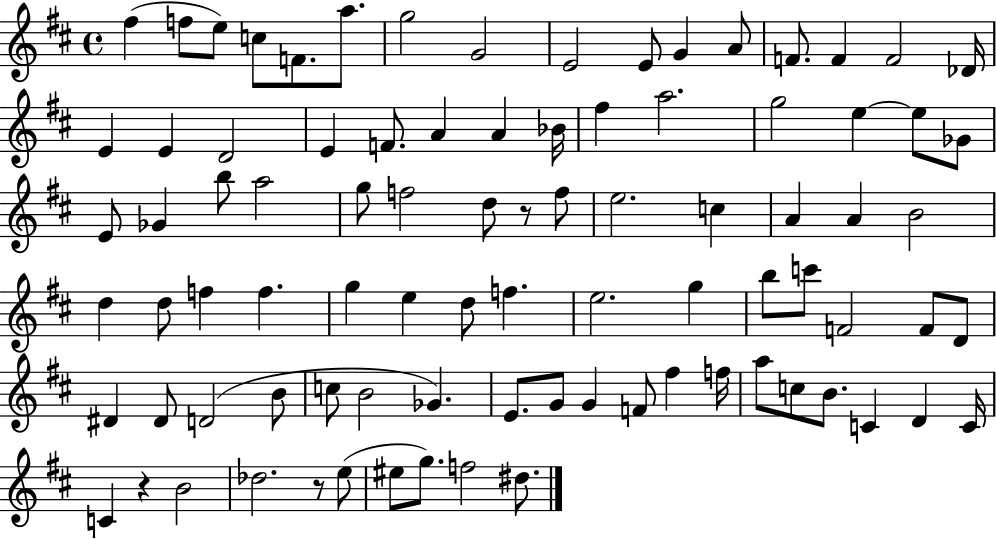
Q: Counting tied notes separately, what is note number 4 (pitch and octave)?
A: C5